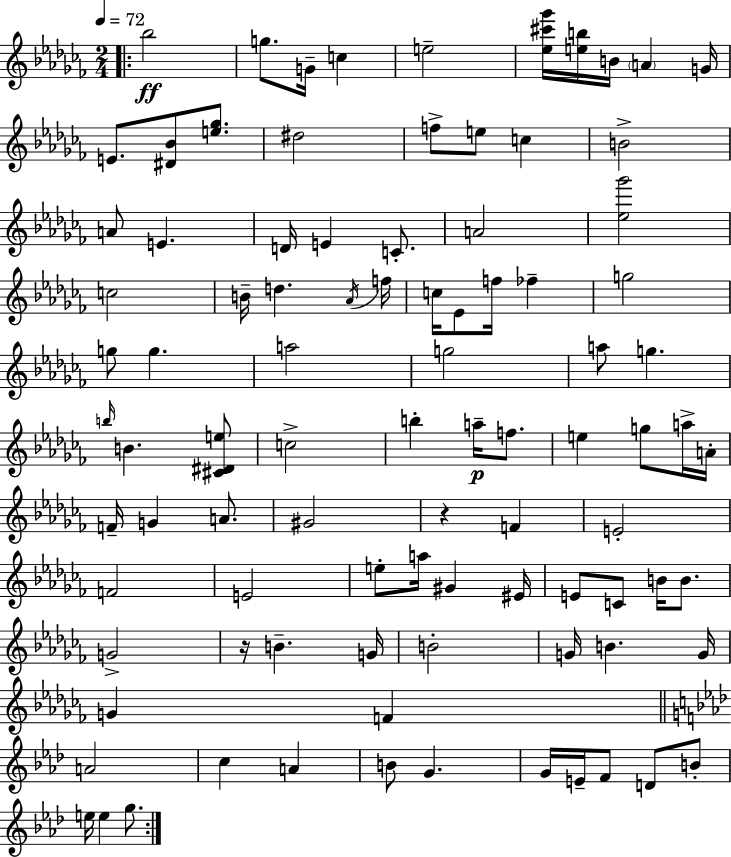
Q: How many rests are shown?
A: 2